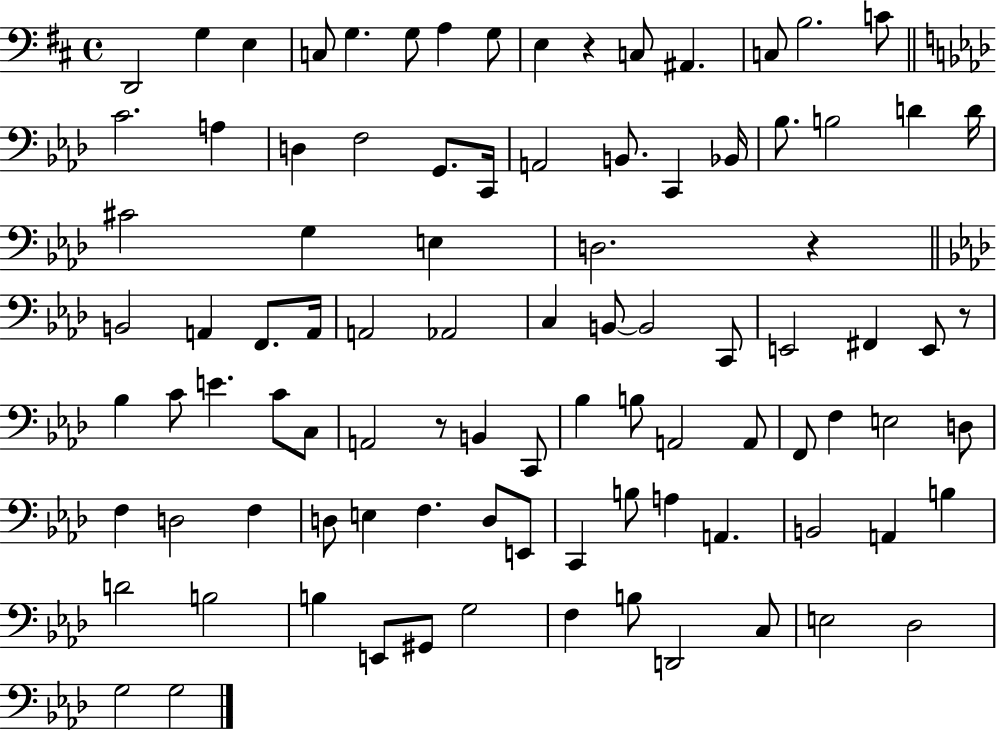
X:1
T:
M:C
L:1/8
K:D clef=bass
D,,4 G,2 E,2 | =C, G,3 G, A,2 G, | E,2 z2 =C, ^A,,3 | =C, B,6 =C ||
K:Ab clef=bass
C6 =A,2 | =D,2 F,4 G,,3/2 C,,/2 | =A,,4 =B,,3/2 C,,2 _B,,/2 | B,3/2 =B,4 =D2 =D/2 |
^C4 G,2 =E,2 | =D,6 z2 ||
K:Ab clef=bass
=B,,4 =A,,2 F,,3/2 =A,,/2 | =A,,4 _A,,4 | C,2 =B,,- =B,,4 C,, | =E,,4 ^F,,2 =E,, z |
B,2 C =E3 C C, | =A,,4 z =B,,2 C,, | B,2 =B, =A,,4 =A,, | F,, F,2 =E,4 =D, |
F,2 =D,4 F,2 | =D, =E,2 F,3 =D, =E,, | C,,2 =B, =A,2 =A,,3 | =B,,4 =A,,2 =B,2 |
=D4 =B,4 | =B,2 =E,, ^G,, =G,4 | F,2 =B, =D,,4 C, | =E,4 D,4 |
G,4 G,4 |]